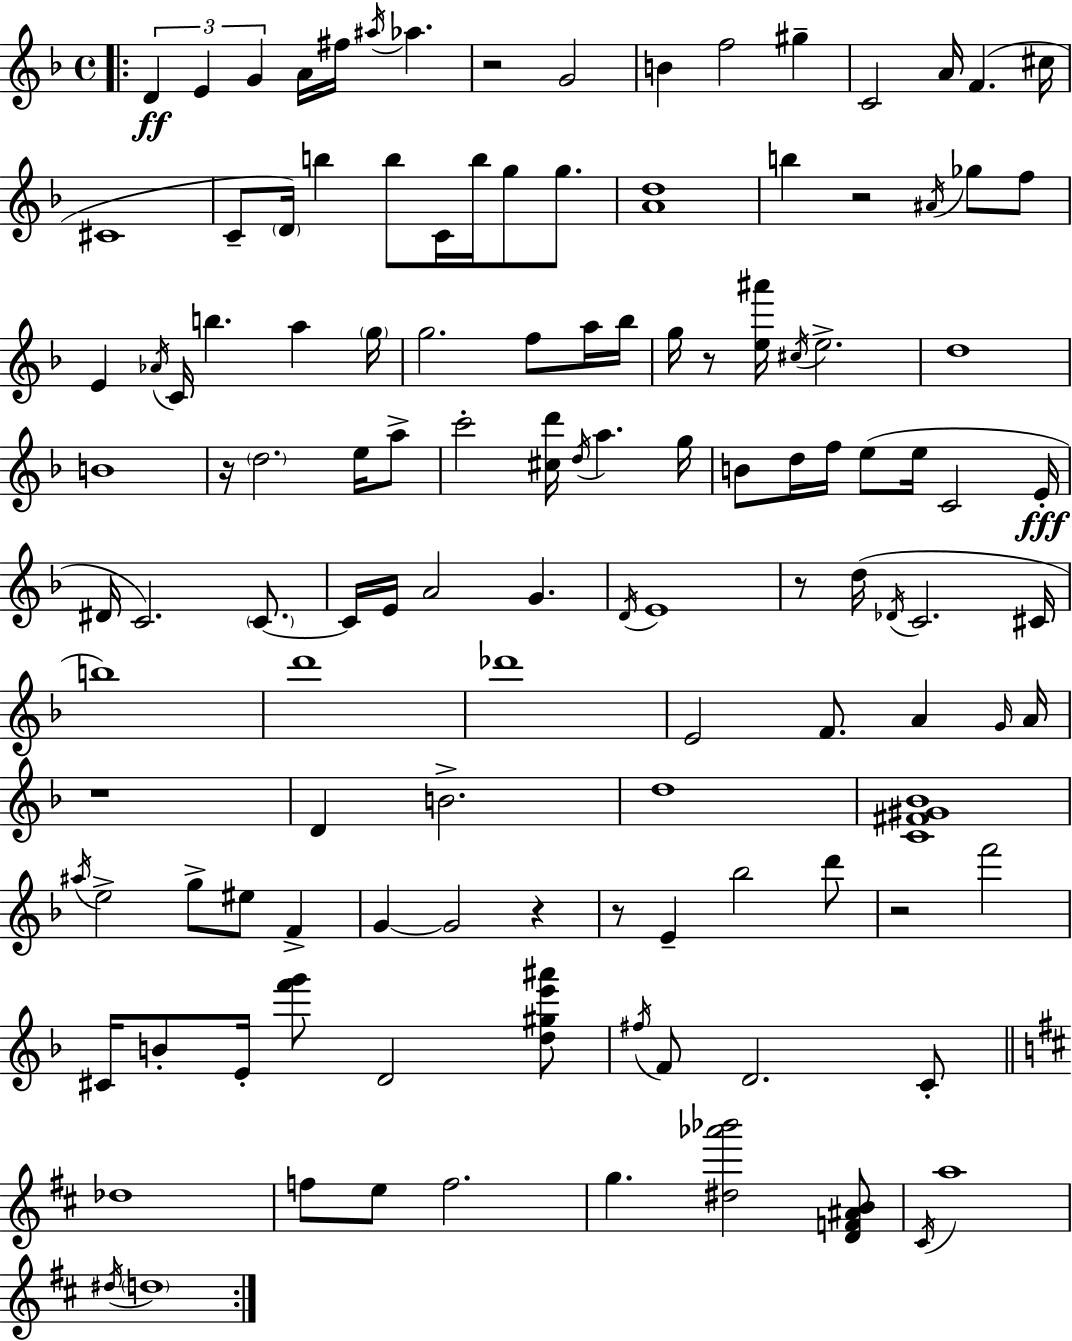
3(D4/q E4/q G4/q) A4/s F#5/s {A#5/s} Ab5/q. R/h G4/h B4/q F5/h G#5/q C4/h A4/s F4/q. C#5/s C#4/w C4/e D4/s B5/q B5/e C4/s B5/s G5/e G5/e. [A4,D5]/w B5/q R/h {A#4/s} Gb5/e F5/e E4/q {Ab4/s} C4/s B5/q. A5/q G5/s G5/h. F5/e A5/s Bb5/s G5/s R/e [E5,A#6]/s {C#5/s} E5/h. D5/w B4/w R/s D5/h. E5/s A5/e C6/h [C#5,D6]/s {D5/s} A5/q. G5/s B4/e D5/s F5/s E5/e E5/s C4/h E4/s D#4/s C4/h. C4/e. C4/s E4/s A4/h G4/q. {D4/s} E4/w R/e D5/s {Db4/s} C4/h. C#4/s B5/w D6/w Db6/w E4/h F4/e. A4/q {G4/s} A4/s R/w D4/q B4/h. D5/w [C4,F#4,G#4,Bb4]/w {A#5/s} E5/h G5/e E#5/e F4/q G4/q G4/h R/q R/e E4/q Bb5/h D6/e R/h F6/h C#4/s B4/e E4/s [F6,G6]/e D4/h [D5,G#5,E6,A#6]/e {F#5/s} F4/e D4/h. C4/e Db5/w F5/e E5/e F5/h. G5/q. [D#5,Ab6,Bb6]/h [D4,F4,A#4,B4]/e {C#4/s} A5/w {D#5/s} D5/w